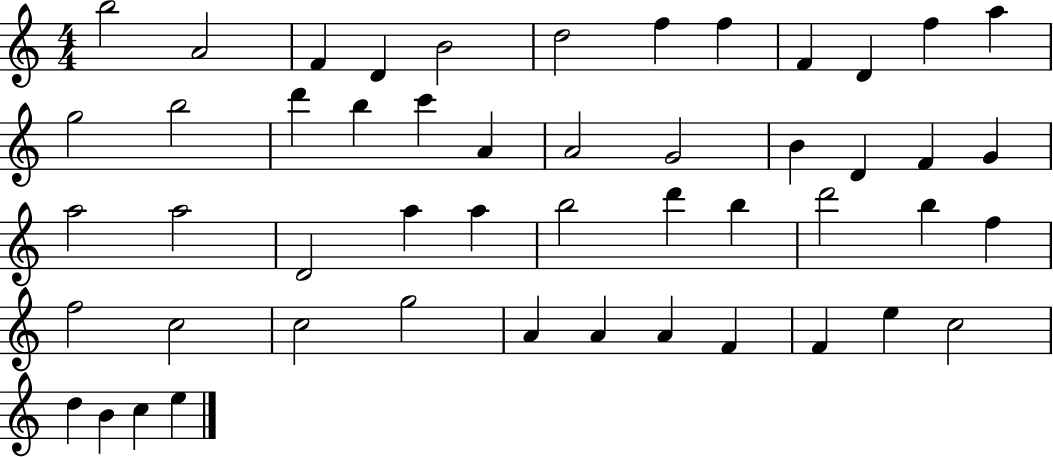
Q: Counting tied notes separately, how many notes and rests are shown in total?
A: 50